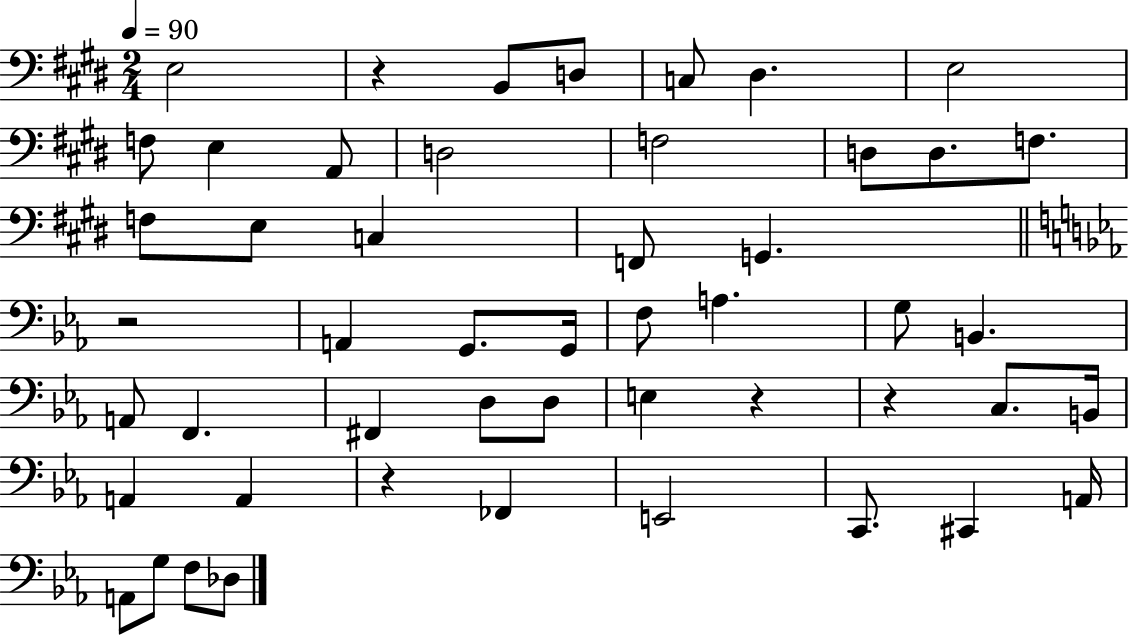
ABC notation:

X:1
T:
M:2/4
L:1/8
Q:1/4=90
K:E clef=bass
E,4 | z2 B,, =D, | =C, D,3 | E,4 |
=F, E,2 A,, | =D,4 | =F,4 | =D, =D,3/2 =F,3/2 |
=F, E, =C,2 | =F,, =G,,3 ||
K:Cm clef=bass
z4 | =A,,2 G,,3/2 G,,/2 | F, =A,3 | G, =B,,3 |
=A,, F,,3 | ^F,,2 D, D, | =E,2 z2 | z2 C,3/2 =B,,/2 |
=A,,2 =A,,2 | z2 _F,,2 | =E,,4 | C,,3/2 ^C,,2 =A,,/2 |
=A,, G, F, _D, |]